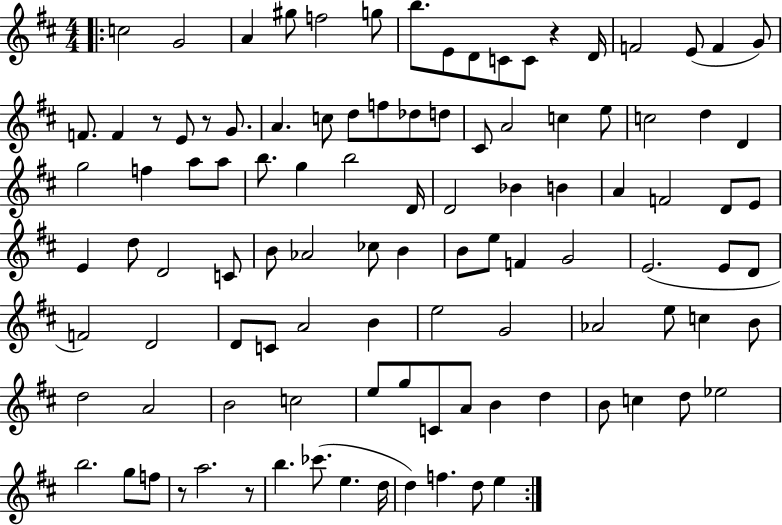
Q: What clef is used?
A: treble